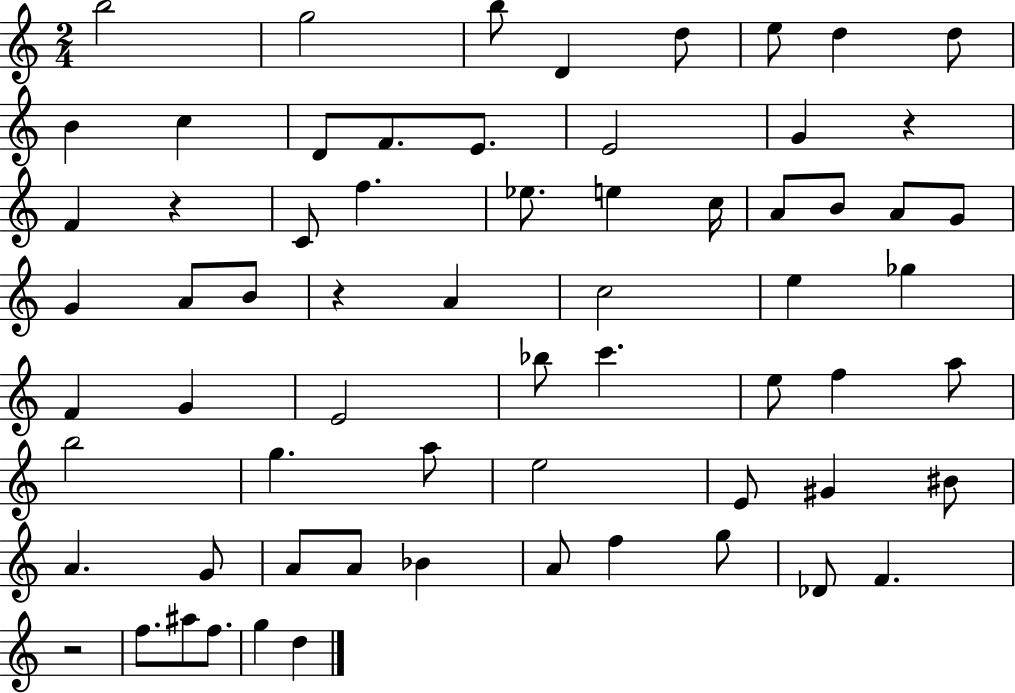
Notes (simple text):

B5/h G5/h B5/e D4/q D5/e E5/e D5/q D5/e B4/q C5/q D4/e F4/e. E4/e. E4/h G4/q R/q F4/q R/q C4/e F5/q. Eb5/e. E5/q C5/s A4/e B4/e A4/e G4/e G4/q A4/e B4/e R/q A4/q C5/h E5/q Gb5/q F4/q G4/q E4/h Bb5/e C6/q. E5/e F5/q A5/e B5/h G5/q. A5/e E5/h E4/e G#4/q B#4/e A4/q. G4/e A4/e A4/e Bb4/q A4/e F5/q G5/e Db4/e F4/q. R/h F5/e. A#5/e F5/e. G5/q D5/q